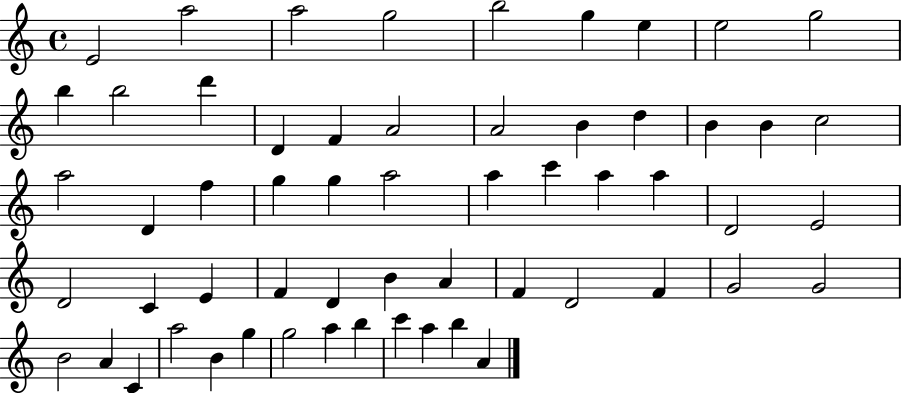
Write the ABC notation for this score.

X:1
T:
M:C
L:1/8
K:C
E4 a4 | a4 g4 | b4 g2 e2 | e4 g4 |
b2 b4 d'2 | D2 F2 A4 | A4 B2 d2 | B2 B2 c4 |
a4 D2 f2 | g2 g2 a4 | a2 c'2 a2 a2 | D4 E4 |
D4 C2 E2 | F2 D2 B2 A2 | F2 D4 F2 | G4 G4 |
B4 A2 C2 | a4 B2 g2 | g4 a2 b2 | c'2 a2 b2 A2 |]